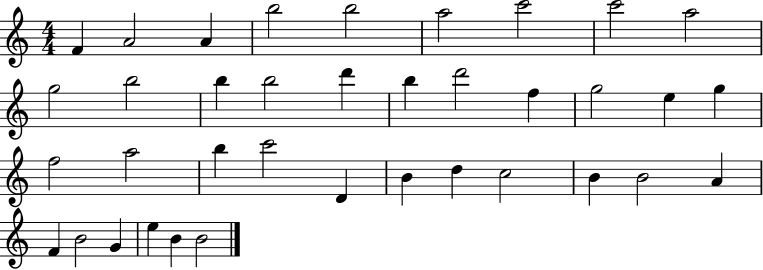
F4/q A4/h A4/q B5/h B5/h A5/h C6/h C6/h A5/h G5/h B5/h B5/q B5/h D6/q B5/q D6/h F5/q G5/h E5/q G5/q F5/h A5/h B5/q C6/h D4/q B4/q D5/q C5/h B4/q B4/h A4/q F4/q B4/h G4/q E5/q B4/q B4/h